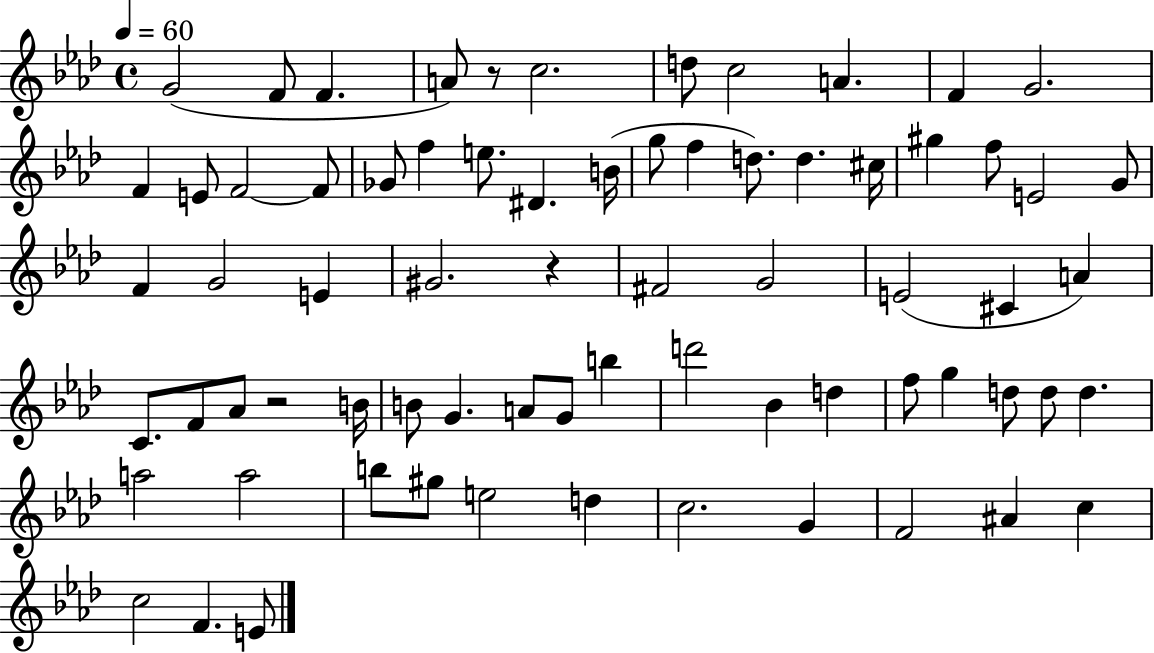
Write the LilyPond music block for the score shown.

{
  \clef treble
  \time 4/4
  \defaultTimeSignature
  \key aes \major
  \tempo 4 = 60
  g'2( f'8 f'4. | a'8) r8 c''2. | d''8 c''2 a'4. | f'4 g'2. | \break f'4 e'8 f'2~ f'8 | ges'8 f''4 e''8. dis'4. b'16( | g''8 f''4 d''8.) d''4. cis''16 | gis''4 f''8 e'2 g'8 | \break f'4 g'2 e'4 | gis'2. r4 | fis'2 g'2 | e'2( cis'4 a'4) | \break c'8. f'8 aes'8 r2 b'16 | b'8 g'4. a'8 g'8 b''4 | d'''2 bes'4 d''4 | f''8 g''4 d''8 d''8 d''4. | \break a''2 a''2 | b''8 gis''8 e''2 d''4 | c''2. g'4 | f'2 ais'4 c''4 | \break c''2 f'4. e'8 | \bar "|."
}